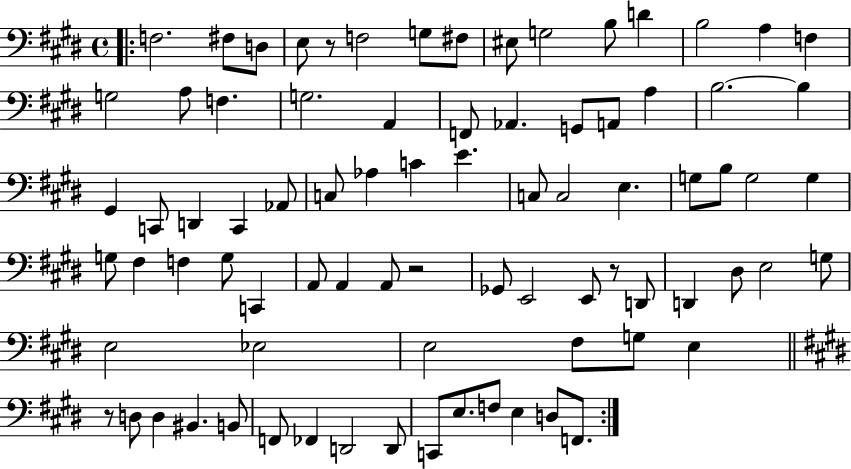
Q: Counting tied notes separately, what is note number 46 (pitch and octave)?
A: G3